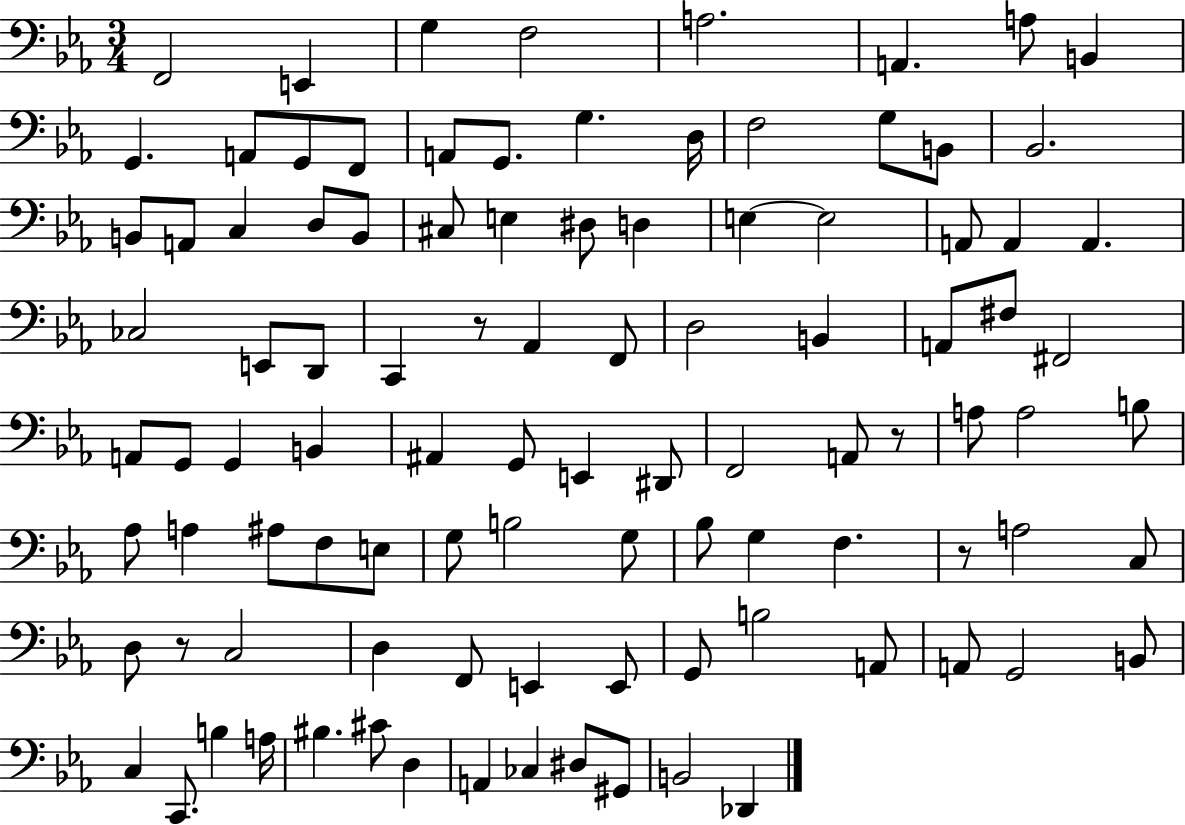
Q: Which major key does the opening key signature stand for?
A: Eb major